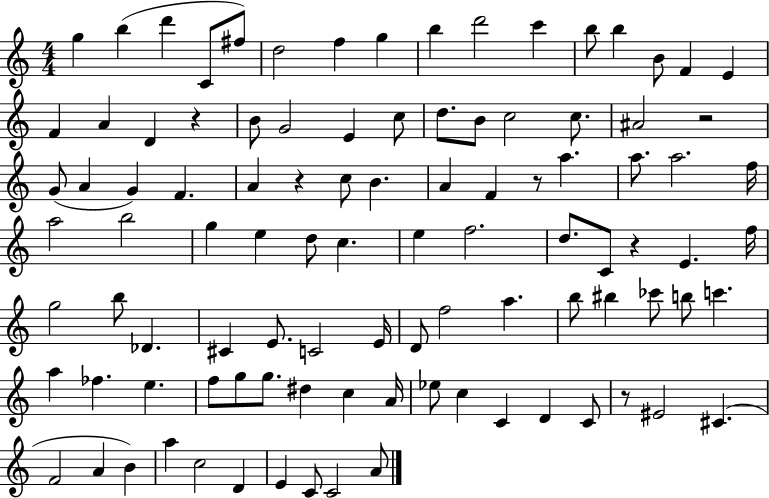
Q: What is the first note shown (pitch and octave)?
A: G5